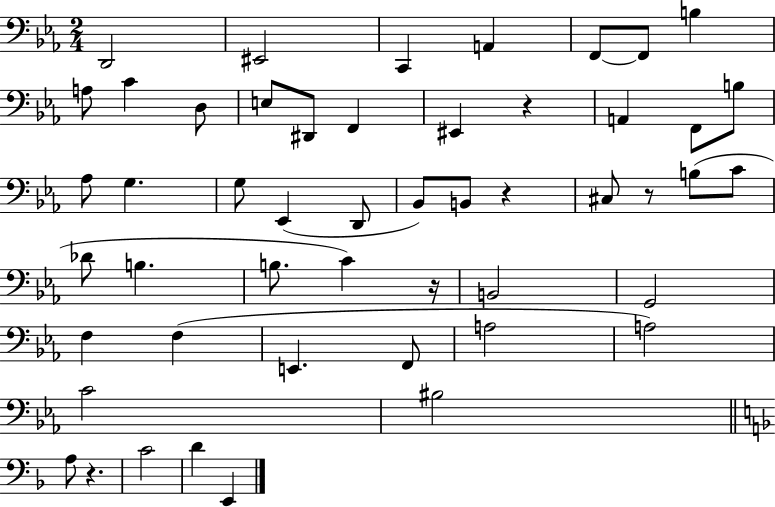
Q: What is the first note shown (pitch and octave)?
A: D2